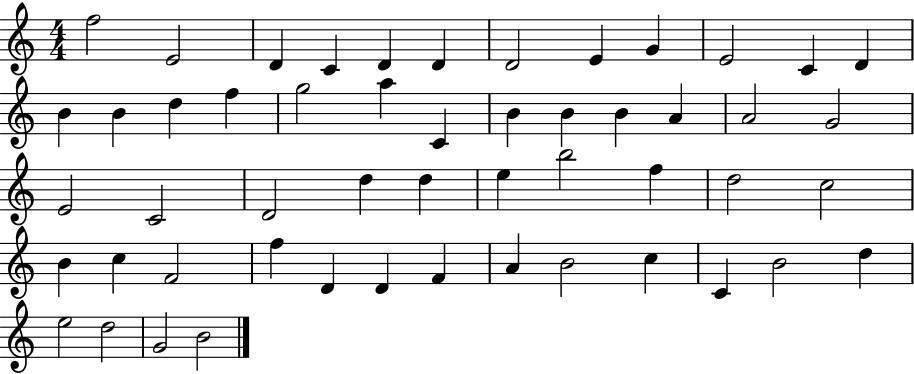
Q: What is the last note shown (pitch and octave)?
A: B4